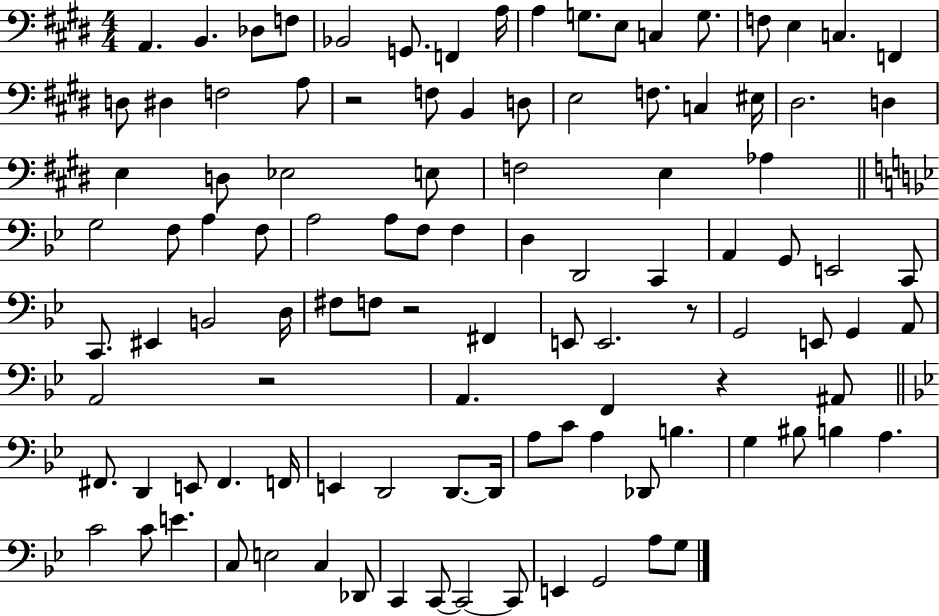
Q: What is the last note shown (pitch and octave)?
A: G3